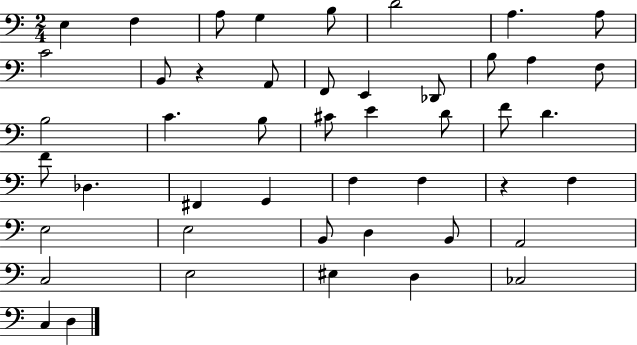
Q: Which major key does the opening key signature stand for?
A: C major